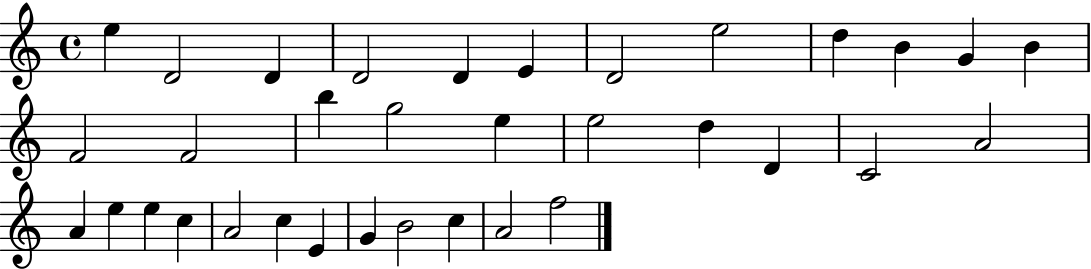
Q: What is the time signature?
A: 4/4